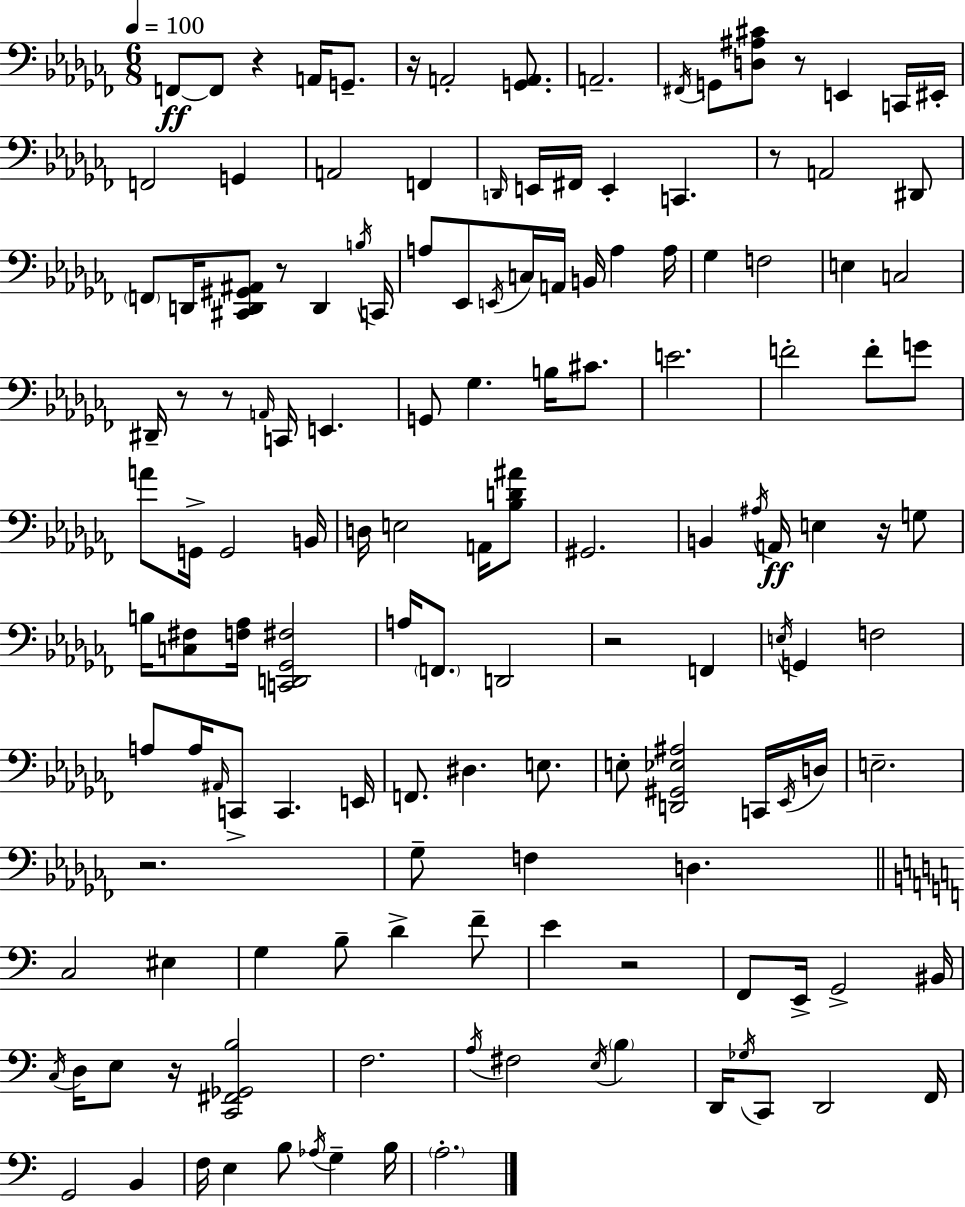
X:1
T:
M:6/8
L:1/8
Q:1/4=100
K:Abm clef=bass
!ff!=F,,- =F,, z2 =A,,/2 !tenuto!=G,,3/2 | z/2 .=A,,4 [=G,,=A,,]3/2 | !tenuto!=A,,6 | {/^F,,/2} =G,, [=D,^A,^C] z =E,,2 =C,,/2 .^E,,/2 |
=F,,4 =G,,2 | =A,,4 =F,,2 | {=D,,/2} =E,,/2 ^F,,/2 .=E,,2 =C,,3 | z =A,,4 ^D,, |
=F,, =D,,/2 [^C,,=D,,^G,,^A,,] z =D,,2 {/=B,/2} =C,,/2 | =A, E,, {/=E,,/2} =C,/2 =A,,/2 =B,,/2 =A,2 =A,/2 | G,2 =F,4 | =E,2 =C,4 |
!tenuto!^D,,/2 z z {=A,,/2} =C,,/2 =E,,3 | =G,, _G,3 =B,/2 ^C3/2 | =E6 | .=F4 .=F =G |
=A !accent!=G,,/2 =G,,4 =B,,/2 | =D,/2 =E,4 =A,,/2 [B,=D^A] | ^G,,6 | =B,,2 {/^A,/2} !ff!=A,,/2 =E,2 z/2 =G, |
=B,/2 [=C,^F,] [=F,A,]/2 [=C,,=D,,G,,^F,]4 | =A,/2 =F,,3/2 =D,,4 | z4 =F,,2 | {/=E,/2} =G,,2 =F,4 |
=A, =A,/2 {^A,,/2} !accent!=C,, =C,,3 =E,,/2 | =F,,3/2 ^D,3 =E,3/2 | .=E, [=D,,^G,,_E,^A,]4 =C,,/2 {/_E,,/2} =D,/2 | !tenuto!=E,6 |
z6 | !tenuto!G, =F,2 =D,3 ||
K:C clef=bass
C,4 ^E,2 | G,2 !tenuto!B, !accent!D2 !tenuto!F | E2 z4 | F,, !accent!E,,/2 !accent!G,,4 ^B,,/2 |
{/C,/2} D,/2 E, z/2 [C,,^F,,_G,,B,]4 | F,6 | {/A,/2} ^F,4 {/E,/2} B,2 | D,,/2 {/_G,/2} C,, D,,4 F,,/2 |
G,,4 B,,2 | F,/2 E,2 B, {/_A,/2} !tenuto!G,2 B,/2 | .A,6 |]